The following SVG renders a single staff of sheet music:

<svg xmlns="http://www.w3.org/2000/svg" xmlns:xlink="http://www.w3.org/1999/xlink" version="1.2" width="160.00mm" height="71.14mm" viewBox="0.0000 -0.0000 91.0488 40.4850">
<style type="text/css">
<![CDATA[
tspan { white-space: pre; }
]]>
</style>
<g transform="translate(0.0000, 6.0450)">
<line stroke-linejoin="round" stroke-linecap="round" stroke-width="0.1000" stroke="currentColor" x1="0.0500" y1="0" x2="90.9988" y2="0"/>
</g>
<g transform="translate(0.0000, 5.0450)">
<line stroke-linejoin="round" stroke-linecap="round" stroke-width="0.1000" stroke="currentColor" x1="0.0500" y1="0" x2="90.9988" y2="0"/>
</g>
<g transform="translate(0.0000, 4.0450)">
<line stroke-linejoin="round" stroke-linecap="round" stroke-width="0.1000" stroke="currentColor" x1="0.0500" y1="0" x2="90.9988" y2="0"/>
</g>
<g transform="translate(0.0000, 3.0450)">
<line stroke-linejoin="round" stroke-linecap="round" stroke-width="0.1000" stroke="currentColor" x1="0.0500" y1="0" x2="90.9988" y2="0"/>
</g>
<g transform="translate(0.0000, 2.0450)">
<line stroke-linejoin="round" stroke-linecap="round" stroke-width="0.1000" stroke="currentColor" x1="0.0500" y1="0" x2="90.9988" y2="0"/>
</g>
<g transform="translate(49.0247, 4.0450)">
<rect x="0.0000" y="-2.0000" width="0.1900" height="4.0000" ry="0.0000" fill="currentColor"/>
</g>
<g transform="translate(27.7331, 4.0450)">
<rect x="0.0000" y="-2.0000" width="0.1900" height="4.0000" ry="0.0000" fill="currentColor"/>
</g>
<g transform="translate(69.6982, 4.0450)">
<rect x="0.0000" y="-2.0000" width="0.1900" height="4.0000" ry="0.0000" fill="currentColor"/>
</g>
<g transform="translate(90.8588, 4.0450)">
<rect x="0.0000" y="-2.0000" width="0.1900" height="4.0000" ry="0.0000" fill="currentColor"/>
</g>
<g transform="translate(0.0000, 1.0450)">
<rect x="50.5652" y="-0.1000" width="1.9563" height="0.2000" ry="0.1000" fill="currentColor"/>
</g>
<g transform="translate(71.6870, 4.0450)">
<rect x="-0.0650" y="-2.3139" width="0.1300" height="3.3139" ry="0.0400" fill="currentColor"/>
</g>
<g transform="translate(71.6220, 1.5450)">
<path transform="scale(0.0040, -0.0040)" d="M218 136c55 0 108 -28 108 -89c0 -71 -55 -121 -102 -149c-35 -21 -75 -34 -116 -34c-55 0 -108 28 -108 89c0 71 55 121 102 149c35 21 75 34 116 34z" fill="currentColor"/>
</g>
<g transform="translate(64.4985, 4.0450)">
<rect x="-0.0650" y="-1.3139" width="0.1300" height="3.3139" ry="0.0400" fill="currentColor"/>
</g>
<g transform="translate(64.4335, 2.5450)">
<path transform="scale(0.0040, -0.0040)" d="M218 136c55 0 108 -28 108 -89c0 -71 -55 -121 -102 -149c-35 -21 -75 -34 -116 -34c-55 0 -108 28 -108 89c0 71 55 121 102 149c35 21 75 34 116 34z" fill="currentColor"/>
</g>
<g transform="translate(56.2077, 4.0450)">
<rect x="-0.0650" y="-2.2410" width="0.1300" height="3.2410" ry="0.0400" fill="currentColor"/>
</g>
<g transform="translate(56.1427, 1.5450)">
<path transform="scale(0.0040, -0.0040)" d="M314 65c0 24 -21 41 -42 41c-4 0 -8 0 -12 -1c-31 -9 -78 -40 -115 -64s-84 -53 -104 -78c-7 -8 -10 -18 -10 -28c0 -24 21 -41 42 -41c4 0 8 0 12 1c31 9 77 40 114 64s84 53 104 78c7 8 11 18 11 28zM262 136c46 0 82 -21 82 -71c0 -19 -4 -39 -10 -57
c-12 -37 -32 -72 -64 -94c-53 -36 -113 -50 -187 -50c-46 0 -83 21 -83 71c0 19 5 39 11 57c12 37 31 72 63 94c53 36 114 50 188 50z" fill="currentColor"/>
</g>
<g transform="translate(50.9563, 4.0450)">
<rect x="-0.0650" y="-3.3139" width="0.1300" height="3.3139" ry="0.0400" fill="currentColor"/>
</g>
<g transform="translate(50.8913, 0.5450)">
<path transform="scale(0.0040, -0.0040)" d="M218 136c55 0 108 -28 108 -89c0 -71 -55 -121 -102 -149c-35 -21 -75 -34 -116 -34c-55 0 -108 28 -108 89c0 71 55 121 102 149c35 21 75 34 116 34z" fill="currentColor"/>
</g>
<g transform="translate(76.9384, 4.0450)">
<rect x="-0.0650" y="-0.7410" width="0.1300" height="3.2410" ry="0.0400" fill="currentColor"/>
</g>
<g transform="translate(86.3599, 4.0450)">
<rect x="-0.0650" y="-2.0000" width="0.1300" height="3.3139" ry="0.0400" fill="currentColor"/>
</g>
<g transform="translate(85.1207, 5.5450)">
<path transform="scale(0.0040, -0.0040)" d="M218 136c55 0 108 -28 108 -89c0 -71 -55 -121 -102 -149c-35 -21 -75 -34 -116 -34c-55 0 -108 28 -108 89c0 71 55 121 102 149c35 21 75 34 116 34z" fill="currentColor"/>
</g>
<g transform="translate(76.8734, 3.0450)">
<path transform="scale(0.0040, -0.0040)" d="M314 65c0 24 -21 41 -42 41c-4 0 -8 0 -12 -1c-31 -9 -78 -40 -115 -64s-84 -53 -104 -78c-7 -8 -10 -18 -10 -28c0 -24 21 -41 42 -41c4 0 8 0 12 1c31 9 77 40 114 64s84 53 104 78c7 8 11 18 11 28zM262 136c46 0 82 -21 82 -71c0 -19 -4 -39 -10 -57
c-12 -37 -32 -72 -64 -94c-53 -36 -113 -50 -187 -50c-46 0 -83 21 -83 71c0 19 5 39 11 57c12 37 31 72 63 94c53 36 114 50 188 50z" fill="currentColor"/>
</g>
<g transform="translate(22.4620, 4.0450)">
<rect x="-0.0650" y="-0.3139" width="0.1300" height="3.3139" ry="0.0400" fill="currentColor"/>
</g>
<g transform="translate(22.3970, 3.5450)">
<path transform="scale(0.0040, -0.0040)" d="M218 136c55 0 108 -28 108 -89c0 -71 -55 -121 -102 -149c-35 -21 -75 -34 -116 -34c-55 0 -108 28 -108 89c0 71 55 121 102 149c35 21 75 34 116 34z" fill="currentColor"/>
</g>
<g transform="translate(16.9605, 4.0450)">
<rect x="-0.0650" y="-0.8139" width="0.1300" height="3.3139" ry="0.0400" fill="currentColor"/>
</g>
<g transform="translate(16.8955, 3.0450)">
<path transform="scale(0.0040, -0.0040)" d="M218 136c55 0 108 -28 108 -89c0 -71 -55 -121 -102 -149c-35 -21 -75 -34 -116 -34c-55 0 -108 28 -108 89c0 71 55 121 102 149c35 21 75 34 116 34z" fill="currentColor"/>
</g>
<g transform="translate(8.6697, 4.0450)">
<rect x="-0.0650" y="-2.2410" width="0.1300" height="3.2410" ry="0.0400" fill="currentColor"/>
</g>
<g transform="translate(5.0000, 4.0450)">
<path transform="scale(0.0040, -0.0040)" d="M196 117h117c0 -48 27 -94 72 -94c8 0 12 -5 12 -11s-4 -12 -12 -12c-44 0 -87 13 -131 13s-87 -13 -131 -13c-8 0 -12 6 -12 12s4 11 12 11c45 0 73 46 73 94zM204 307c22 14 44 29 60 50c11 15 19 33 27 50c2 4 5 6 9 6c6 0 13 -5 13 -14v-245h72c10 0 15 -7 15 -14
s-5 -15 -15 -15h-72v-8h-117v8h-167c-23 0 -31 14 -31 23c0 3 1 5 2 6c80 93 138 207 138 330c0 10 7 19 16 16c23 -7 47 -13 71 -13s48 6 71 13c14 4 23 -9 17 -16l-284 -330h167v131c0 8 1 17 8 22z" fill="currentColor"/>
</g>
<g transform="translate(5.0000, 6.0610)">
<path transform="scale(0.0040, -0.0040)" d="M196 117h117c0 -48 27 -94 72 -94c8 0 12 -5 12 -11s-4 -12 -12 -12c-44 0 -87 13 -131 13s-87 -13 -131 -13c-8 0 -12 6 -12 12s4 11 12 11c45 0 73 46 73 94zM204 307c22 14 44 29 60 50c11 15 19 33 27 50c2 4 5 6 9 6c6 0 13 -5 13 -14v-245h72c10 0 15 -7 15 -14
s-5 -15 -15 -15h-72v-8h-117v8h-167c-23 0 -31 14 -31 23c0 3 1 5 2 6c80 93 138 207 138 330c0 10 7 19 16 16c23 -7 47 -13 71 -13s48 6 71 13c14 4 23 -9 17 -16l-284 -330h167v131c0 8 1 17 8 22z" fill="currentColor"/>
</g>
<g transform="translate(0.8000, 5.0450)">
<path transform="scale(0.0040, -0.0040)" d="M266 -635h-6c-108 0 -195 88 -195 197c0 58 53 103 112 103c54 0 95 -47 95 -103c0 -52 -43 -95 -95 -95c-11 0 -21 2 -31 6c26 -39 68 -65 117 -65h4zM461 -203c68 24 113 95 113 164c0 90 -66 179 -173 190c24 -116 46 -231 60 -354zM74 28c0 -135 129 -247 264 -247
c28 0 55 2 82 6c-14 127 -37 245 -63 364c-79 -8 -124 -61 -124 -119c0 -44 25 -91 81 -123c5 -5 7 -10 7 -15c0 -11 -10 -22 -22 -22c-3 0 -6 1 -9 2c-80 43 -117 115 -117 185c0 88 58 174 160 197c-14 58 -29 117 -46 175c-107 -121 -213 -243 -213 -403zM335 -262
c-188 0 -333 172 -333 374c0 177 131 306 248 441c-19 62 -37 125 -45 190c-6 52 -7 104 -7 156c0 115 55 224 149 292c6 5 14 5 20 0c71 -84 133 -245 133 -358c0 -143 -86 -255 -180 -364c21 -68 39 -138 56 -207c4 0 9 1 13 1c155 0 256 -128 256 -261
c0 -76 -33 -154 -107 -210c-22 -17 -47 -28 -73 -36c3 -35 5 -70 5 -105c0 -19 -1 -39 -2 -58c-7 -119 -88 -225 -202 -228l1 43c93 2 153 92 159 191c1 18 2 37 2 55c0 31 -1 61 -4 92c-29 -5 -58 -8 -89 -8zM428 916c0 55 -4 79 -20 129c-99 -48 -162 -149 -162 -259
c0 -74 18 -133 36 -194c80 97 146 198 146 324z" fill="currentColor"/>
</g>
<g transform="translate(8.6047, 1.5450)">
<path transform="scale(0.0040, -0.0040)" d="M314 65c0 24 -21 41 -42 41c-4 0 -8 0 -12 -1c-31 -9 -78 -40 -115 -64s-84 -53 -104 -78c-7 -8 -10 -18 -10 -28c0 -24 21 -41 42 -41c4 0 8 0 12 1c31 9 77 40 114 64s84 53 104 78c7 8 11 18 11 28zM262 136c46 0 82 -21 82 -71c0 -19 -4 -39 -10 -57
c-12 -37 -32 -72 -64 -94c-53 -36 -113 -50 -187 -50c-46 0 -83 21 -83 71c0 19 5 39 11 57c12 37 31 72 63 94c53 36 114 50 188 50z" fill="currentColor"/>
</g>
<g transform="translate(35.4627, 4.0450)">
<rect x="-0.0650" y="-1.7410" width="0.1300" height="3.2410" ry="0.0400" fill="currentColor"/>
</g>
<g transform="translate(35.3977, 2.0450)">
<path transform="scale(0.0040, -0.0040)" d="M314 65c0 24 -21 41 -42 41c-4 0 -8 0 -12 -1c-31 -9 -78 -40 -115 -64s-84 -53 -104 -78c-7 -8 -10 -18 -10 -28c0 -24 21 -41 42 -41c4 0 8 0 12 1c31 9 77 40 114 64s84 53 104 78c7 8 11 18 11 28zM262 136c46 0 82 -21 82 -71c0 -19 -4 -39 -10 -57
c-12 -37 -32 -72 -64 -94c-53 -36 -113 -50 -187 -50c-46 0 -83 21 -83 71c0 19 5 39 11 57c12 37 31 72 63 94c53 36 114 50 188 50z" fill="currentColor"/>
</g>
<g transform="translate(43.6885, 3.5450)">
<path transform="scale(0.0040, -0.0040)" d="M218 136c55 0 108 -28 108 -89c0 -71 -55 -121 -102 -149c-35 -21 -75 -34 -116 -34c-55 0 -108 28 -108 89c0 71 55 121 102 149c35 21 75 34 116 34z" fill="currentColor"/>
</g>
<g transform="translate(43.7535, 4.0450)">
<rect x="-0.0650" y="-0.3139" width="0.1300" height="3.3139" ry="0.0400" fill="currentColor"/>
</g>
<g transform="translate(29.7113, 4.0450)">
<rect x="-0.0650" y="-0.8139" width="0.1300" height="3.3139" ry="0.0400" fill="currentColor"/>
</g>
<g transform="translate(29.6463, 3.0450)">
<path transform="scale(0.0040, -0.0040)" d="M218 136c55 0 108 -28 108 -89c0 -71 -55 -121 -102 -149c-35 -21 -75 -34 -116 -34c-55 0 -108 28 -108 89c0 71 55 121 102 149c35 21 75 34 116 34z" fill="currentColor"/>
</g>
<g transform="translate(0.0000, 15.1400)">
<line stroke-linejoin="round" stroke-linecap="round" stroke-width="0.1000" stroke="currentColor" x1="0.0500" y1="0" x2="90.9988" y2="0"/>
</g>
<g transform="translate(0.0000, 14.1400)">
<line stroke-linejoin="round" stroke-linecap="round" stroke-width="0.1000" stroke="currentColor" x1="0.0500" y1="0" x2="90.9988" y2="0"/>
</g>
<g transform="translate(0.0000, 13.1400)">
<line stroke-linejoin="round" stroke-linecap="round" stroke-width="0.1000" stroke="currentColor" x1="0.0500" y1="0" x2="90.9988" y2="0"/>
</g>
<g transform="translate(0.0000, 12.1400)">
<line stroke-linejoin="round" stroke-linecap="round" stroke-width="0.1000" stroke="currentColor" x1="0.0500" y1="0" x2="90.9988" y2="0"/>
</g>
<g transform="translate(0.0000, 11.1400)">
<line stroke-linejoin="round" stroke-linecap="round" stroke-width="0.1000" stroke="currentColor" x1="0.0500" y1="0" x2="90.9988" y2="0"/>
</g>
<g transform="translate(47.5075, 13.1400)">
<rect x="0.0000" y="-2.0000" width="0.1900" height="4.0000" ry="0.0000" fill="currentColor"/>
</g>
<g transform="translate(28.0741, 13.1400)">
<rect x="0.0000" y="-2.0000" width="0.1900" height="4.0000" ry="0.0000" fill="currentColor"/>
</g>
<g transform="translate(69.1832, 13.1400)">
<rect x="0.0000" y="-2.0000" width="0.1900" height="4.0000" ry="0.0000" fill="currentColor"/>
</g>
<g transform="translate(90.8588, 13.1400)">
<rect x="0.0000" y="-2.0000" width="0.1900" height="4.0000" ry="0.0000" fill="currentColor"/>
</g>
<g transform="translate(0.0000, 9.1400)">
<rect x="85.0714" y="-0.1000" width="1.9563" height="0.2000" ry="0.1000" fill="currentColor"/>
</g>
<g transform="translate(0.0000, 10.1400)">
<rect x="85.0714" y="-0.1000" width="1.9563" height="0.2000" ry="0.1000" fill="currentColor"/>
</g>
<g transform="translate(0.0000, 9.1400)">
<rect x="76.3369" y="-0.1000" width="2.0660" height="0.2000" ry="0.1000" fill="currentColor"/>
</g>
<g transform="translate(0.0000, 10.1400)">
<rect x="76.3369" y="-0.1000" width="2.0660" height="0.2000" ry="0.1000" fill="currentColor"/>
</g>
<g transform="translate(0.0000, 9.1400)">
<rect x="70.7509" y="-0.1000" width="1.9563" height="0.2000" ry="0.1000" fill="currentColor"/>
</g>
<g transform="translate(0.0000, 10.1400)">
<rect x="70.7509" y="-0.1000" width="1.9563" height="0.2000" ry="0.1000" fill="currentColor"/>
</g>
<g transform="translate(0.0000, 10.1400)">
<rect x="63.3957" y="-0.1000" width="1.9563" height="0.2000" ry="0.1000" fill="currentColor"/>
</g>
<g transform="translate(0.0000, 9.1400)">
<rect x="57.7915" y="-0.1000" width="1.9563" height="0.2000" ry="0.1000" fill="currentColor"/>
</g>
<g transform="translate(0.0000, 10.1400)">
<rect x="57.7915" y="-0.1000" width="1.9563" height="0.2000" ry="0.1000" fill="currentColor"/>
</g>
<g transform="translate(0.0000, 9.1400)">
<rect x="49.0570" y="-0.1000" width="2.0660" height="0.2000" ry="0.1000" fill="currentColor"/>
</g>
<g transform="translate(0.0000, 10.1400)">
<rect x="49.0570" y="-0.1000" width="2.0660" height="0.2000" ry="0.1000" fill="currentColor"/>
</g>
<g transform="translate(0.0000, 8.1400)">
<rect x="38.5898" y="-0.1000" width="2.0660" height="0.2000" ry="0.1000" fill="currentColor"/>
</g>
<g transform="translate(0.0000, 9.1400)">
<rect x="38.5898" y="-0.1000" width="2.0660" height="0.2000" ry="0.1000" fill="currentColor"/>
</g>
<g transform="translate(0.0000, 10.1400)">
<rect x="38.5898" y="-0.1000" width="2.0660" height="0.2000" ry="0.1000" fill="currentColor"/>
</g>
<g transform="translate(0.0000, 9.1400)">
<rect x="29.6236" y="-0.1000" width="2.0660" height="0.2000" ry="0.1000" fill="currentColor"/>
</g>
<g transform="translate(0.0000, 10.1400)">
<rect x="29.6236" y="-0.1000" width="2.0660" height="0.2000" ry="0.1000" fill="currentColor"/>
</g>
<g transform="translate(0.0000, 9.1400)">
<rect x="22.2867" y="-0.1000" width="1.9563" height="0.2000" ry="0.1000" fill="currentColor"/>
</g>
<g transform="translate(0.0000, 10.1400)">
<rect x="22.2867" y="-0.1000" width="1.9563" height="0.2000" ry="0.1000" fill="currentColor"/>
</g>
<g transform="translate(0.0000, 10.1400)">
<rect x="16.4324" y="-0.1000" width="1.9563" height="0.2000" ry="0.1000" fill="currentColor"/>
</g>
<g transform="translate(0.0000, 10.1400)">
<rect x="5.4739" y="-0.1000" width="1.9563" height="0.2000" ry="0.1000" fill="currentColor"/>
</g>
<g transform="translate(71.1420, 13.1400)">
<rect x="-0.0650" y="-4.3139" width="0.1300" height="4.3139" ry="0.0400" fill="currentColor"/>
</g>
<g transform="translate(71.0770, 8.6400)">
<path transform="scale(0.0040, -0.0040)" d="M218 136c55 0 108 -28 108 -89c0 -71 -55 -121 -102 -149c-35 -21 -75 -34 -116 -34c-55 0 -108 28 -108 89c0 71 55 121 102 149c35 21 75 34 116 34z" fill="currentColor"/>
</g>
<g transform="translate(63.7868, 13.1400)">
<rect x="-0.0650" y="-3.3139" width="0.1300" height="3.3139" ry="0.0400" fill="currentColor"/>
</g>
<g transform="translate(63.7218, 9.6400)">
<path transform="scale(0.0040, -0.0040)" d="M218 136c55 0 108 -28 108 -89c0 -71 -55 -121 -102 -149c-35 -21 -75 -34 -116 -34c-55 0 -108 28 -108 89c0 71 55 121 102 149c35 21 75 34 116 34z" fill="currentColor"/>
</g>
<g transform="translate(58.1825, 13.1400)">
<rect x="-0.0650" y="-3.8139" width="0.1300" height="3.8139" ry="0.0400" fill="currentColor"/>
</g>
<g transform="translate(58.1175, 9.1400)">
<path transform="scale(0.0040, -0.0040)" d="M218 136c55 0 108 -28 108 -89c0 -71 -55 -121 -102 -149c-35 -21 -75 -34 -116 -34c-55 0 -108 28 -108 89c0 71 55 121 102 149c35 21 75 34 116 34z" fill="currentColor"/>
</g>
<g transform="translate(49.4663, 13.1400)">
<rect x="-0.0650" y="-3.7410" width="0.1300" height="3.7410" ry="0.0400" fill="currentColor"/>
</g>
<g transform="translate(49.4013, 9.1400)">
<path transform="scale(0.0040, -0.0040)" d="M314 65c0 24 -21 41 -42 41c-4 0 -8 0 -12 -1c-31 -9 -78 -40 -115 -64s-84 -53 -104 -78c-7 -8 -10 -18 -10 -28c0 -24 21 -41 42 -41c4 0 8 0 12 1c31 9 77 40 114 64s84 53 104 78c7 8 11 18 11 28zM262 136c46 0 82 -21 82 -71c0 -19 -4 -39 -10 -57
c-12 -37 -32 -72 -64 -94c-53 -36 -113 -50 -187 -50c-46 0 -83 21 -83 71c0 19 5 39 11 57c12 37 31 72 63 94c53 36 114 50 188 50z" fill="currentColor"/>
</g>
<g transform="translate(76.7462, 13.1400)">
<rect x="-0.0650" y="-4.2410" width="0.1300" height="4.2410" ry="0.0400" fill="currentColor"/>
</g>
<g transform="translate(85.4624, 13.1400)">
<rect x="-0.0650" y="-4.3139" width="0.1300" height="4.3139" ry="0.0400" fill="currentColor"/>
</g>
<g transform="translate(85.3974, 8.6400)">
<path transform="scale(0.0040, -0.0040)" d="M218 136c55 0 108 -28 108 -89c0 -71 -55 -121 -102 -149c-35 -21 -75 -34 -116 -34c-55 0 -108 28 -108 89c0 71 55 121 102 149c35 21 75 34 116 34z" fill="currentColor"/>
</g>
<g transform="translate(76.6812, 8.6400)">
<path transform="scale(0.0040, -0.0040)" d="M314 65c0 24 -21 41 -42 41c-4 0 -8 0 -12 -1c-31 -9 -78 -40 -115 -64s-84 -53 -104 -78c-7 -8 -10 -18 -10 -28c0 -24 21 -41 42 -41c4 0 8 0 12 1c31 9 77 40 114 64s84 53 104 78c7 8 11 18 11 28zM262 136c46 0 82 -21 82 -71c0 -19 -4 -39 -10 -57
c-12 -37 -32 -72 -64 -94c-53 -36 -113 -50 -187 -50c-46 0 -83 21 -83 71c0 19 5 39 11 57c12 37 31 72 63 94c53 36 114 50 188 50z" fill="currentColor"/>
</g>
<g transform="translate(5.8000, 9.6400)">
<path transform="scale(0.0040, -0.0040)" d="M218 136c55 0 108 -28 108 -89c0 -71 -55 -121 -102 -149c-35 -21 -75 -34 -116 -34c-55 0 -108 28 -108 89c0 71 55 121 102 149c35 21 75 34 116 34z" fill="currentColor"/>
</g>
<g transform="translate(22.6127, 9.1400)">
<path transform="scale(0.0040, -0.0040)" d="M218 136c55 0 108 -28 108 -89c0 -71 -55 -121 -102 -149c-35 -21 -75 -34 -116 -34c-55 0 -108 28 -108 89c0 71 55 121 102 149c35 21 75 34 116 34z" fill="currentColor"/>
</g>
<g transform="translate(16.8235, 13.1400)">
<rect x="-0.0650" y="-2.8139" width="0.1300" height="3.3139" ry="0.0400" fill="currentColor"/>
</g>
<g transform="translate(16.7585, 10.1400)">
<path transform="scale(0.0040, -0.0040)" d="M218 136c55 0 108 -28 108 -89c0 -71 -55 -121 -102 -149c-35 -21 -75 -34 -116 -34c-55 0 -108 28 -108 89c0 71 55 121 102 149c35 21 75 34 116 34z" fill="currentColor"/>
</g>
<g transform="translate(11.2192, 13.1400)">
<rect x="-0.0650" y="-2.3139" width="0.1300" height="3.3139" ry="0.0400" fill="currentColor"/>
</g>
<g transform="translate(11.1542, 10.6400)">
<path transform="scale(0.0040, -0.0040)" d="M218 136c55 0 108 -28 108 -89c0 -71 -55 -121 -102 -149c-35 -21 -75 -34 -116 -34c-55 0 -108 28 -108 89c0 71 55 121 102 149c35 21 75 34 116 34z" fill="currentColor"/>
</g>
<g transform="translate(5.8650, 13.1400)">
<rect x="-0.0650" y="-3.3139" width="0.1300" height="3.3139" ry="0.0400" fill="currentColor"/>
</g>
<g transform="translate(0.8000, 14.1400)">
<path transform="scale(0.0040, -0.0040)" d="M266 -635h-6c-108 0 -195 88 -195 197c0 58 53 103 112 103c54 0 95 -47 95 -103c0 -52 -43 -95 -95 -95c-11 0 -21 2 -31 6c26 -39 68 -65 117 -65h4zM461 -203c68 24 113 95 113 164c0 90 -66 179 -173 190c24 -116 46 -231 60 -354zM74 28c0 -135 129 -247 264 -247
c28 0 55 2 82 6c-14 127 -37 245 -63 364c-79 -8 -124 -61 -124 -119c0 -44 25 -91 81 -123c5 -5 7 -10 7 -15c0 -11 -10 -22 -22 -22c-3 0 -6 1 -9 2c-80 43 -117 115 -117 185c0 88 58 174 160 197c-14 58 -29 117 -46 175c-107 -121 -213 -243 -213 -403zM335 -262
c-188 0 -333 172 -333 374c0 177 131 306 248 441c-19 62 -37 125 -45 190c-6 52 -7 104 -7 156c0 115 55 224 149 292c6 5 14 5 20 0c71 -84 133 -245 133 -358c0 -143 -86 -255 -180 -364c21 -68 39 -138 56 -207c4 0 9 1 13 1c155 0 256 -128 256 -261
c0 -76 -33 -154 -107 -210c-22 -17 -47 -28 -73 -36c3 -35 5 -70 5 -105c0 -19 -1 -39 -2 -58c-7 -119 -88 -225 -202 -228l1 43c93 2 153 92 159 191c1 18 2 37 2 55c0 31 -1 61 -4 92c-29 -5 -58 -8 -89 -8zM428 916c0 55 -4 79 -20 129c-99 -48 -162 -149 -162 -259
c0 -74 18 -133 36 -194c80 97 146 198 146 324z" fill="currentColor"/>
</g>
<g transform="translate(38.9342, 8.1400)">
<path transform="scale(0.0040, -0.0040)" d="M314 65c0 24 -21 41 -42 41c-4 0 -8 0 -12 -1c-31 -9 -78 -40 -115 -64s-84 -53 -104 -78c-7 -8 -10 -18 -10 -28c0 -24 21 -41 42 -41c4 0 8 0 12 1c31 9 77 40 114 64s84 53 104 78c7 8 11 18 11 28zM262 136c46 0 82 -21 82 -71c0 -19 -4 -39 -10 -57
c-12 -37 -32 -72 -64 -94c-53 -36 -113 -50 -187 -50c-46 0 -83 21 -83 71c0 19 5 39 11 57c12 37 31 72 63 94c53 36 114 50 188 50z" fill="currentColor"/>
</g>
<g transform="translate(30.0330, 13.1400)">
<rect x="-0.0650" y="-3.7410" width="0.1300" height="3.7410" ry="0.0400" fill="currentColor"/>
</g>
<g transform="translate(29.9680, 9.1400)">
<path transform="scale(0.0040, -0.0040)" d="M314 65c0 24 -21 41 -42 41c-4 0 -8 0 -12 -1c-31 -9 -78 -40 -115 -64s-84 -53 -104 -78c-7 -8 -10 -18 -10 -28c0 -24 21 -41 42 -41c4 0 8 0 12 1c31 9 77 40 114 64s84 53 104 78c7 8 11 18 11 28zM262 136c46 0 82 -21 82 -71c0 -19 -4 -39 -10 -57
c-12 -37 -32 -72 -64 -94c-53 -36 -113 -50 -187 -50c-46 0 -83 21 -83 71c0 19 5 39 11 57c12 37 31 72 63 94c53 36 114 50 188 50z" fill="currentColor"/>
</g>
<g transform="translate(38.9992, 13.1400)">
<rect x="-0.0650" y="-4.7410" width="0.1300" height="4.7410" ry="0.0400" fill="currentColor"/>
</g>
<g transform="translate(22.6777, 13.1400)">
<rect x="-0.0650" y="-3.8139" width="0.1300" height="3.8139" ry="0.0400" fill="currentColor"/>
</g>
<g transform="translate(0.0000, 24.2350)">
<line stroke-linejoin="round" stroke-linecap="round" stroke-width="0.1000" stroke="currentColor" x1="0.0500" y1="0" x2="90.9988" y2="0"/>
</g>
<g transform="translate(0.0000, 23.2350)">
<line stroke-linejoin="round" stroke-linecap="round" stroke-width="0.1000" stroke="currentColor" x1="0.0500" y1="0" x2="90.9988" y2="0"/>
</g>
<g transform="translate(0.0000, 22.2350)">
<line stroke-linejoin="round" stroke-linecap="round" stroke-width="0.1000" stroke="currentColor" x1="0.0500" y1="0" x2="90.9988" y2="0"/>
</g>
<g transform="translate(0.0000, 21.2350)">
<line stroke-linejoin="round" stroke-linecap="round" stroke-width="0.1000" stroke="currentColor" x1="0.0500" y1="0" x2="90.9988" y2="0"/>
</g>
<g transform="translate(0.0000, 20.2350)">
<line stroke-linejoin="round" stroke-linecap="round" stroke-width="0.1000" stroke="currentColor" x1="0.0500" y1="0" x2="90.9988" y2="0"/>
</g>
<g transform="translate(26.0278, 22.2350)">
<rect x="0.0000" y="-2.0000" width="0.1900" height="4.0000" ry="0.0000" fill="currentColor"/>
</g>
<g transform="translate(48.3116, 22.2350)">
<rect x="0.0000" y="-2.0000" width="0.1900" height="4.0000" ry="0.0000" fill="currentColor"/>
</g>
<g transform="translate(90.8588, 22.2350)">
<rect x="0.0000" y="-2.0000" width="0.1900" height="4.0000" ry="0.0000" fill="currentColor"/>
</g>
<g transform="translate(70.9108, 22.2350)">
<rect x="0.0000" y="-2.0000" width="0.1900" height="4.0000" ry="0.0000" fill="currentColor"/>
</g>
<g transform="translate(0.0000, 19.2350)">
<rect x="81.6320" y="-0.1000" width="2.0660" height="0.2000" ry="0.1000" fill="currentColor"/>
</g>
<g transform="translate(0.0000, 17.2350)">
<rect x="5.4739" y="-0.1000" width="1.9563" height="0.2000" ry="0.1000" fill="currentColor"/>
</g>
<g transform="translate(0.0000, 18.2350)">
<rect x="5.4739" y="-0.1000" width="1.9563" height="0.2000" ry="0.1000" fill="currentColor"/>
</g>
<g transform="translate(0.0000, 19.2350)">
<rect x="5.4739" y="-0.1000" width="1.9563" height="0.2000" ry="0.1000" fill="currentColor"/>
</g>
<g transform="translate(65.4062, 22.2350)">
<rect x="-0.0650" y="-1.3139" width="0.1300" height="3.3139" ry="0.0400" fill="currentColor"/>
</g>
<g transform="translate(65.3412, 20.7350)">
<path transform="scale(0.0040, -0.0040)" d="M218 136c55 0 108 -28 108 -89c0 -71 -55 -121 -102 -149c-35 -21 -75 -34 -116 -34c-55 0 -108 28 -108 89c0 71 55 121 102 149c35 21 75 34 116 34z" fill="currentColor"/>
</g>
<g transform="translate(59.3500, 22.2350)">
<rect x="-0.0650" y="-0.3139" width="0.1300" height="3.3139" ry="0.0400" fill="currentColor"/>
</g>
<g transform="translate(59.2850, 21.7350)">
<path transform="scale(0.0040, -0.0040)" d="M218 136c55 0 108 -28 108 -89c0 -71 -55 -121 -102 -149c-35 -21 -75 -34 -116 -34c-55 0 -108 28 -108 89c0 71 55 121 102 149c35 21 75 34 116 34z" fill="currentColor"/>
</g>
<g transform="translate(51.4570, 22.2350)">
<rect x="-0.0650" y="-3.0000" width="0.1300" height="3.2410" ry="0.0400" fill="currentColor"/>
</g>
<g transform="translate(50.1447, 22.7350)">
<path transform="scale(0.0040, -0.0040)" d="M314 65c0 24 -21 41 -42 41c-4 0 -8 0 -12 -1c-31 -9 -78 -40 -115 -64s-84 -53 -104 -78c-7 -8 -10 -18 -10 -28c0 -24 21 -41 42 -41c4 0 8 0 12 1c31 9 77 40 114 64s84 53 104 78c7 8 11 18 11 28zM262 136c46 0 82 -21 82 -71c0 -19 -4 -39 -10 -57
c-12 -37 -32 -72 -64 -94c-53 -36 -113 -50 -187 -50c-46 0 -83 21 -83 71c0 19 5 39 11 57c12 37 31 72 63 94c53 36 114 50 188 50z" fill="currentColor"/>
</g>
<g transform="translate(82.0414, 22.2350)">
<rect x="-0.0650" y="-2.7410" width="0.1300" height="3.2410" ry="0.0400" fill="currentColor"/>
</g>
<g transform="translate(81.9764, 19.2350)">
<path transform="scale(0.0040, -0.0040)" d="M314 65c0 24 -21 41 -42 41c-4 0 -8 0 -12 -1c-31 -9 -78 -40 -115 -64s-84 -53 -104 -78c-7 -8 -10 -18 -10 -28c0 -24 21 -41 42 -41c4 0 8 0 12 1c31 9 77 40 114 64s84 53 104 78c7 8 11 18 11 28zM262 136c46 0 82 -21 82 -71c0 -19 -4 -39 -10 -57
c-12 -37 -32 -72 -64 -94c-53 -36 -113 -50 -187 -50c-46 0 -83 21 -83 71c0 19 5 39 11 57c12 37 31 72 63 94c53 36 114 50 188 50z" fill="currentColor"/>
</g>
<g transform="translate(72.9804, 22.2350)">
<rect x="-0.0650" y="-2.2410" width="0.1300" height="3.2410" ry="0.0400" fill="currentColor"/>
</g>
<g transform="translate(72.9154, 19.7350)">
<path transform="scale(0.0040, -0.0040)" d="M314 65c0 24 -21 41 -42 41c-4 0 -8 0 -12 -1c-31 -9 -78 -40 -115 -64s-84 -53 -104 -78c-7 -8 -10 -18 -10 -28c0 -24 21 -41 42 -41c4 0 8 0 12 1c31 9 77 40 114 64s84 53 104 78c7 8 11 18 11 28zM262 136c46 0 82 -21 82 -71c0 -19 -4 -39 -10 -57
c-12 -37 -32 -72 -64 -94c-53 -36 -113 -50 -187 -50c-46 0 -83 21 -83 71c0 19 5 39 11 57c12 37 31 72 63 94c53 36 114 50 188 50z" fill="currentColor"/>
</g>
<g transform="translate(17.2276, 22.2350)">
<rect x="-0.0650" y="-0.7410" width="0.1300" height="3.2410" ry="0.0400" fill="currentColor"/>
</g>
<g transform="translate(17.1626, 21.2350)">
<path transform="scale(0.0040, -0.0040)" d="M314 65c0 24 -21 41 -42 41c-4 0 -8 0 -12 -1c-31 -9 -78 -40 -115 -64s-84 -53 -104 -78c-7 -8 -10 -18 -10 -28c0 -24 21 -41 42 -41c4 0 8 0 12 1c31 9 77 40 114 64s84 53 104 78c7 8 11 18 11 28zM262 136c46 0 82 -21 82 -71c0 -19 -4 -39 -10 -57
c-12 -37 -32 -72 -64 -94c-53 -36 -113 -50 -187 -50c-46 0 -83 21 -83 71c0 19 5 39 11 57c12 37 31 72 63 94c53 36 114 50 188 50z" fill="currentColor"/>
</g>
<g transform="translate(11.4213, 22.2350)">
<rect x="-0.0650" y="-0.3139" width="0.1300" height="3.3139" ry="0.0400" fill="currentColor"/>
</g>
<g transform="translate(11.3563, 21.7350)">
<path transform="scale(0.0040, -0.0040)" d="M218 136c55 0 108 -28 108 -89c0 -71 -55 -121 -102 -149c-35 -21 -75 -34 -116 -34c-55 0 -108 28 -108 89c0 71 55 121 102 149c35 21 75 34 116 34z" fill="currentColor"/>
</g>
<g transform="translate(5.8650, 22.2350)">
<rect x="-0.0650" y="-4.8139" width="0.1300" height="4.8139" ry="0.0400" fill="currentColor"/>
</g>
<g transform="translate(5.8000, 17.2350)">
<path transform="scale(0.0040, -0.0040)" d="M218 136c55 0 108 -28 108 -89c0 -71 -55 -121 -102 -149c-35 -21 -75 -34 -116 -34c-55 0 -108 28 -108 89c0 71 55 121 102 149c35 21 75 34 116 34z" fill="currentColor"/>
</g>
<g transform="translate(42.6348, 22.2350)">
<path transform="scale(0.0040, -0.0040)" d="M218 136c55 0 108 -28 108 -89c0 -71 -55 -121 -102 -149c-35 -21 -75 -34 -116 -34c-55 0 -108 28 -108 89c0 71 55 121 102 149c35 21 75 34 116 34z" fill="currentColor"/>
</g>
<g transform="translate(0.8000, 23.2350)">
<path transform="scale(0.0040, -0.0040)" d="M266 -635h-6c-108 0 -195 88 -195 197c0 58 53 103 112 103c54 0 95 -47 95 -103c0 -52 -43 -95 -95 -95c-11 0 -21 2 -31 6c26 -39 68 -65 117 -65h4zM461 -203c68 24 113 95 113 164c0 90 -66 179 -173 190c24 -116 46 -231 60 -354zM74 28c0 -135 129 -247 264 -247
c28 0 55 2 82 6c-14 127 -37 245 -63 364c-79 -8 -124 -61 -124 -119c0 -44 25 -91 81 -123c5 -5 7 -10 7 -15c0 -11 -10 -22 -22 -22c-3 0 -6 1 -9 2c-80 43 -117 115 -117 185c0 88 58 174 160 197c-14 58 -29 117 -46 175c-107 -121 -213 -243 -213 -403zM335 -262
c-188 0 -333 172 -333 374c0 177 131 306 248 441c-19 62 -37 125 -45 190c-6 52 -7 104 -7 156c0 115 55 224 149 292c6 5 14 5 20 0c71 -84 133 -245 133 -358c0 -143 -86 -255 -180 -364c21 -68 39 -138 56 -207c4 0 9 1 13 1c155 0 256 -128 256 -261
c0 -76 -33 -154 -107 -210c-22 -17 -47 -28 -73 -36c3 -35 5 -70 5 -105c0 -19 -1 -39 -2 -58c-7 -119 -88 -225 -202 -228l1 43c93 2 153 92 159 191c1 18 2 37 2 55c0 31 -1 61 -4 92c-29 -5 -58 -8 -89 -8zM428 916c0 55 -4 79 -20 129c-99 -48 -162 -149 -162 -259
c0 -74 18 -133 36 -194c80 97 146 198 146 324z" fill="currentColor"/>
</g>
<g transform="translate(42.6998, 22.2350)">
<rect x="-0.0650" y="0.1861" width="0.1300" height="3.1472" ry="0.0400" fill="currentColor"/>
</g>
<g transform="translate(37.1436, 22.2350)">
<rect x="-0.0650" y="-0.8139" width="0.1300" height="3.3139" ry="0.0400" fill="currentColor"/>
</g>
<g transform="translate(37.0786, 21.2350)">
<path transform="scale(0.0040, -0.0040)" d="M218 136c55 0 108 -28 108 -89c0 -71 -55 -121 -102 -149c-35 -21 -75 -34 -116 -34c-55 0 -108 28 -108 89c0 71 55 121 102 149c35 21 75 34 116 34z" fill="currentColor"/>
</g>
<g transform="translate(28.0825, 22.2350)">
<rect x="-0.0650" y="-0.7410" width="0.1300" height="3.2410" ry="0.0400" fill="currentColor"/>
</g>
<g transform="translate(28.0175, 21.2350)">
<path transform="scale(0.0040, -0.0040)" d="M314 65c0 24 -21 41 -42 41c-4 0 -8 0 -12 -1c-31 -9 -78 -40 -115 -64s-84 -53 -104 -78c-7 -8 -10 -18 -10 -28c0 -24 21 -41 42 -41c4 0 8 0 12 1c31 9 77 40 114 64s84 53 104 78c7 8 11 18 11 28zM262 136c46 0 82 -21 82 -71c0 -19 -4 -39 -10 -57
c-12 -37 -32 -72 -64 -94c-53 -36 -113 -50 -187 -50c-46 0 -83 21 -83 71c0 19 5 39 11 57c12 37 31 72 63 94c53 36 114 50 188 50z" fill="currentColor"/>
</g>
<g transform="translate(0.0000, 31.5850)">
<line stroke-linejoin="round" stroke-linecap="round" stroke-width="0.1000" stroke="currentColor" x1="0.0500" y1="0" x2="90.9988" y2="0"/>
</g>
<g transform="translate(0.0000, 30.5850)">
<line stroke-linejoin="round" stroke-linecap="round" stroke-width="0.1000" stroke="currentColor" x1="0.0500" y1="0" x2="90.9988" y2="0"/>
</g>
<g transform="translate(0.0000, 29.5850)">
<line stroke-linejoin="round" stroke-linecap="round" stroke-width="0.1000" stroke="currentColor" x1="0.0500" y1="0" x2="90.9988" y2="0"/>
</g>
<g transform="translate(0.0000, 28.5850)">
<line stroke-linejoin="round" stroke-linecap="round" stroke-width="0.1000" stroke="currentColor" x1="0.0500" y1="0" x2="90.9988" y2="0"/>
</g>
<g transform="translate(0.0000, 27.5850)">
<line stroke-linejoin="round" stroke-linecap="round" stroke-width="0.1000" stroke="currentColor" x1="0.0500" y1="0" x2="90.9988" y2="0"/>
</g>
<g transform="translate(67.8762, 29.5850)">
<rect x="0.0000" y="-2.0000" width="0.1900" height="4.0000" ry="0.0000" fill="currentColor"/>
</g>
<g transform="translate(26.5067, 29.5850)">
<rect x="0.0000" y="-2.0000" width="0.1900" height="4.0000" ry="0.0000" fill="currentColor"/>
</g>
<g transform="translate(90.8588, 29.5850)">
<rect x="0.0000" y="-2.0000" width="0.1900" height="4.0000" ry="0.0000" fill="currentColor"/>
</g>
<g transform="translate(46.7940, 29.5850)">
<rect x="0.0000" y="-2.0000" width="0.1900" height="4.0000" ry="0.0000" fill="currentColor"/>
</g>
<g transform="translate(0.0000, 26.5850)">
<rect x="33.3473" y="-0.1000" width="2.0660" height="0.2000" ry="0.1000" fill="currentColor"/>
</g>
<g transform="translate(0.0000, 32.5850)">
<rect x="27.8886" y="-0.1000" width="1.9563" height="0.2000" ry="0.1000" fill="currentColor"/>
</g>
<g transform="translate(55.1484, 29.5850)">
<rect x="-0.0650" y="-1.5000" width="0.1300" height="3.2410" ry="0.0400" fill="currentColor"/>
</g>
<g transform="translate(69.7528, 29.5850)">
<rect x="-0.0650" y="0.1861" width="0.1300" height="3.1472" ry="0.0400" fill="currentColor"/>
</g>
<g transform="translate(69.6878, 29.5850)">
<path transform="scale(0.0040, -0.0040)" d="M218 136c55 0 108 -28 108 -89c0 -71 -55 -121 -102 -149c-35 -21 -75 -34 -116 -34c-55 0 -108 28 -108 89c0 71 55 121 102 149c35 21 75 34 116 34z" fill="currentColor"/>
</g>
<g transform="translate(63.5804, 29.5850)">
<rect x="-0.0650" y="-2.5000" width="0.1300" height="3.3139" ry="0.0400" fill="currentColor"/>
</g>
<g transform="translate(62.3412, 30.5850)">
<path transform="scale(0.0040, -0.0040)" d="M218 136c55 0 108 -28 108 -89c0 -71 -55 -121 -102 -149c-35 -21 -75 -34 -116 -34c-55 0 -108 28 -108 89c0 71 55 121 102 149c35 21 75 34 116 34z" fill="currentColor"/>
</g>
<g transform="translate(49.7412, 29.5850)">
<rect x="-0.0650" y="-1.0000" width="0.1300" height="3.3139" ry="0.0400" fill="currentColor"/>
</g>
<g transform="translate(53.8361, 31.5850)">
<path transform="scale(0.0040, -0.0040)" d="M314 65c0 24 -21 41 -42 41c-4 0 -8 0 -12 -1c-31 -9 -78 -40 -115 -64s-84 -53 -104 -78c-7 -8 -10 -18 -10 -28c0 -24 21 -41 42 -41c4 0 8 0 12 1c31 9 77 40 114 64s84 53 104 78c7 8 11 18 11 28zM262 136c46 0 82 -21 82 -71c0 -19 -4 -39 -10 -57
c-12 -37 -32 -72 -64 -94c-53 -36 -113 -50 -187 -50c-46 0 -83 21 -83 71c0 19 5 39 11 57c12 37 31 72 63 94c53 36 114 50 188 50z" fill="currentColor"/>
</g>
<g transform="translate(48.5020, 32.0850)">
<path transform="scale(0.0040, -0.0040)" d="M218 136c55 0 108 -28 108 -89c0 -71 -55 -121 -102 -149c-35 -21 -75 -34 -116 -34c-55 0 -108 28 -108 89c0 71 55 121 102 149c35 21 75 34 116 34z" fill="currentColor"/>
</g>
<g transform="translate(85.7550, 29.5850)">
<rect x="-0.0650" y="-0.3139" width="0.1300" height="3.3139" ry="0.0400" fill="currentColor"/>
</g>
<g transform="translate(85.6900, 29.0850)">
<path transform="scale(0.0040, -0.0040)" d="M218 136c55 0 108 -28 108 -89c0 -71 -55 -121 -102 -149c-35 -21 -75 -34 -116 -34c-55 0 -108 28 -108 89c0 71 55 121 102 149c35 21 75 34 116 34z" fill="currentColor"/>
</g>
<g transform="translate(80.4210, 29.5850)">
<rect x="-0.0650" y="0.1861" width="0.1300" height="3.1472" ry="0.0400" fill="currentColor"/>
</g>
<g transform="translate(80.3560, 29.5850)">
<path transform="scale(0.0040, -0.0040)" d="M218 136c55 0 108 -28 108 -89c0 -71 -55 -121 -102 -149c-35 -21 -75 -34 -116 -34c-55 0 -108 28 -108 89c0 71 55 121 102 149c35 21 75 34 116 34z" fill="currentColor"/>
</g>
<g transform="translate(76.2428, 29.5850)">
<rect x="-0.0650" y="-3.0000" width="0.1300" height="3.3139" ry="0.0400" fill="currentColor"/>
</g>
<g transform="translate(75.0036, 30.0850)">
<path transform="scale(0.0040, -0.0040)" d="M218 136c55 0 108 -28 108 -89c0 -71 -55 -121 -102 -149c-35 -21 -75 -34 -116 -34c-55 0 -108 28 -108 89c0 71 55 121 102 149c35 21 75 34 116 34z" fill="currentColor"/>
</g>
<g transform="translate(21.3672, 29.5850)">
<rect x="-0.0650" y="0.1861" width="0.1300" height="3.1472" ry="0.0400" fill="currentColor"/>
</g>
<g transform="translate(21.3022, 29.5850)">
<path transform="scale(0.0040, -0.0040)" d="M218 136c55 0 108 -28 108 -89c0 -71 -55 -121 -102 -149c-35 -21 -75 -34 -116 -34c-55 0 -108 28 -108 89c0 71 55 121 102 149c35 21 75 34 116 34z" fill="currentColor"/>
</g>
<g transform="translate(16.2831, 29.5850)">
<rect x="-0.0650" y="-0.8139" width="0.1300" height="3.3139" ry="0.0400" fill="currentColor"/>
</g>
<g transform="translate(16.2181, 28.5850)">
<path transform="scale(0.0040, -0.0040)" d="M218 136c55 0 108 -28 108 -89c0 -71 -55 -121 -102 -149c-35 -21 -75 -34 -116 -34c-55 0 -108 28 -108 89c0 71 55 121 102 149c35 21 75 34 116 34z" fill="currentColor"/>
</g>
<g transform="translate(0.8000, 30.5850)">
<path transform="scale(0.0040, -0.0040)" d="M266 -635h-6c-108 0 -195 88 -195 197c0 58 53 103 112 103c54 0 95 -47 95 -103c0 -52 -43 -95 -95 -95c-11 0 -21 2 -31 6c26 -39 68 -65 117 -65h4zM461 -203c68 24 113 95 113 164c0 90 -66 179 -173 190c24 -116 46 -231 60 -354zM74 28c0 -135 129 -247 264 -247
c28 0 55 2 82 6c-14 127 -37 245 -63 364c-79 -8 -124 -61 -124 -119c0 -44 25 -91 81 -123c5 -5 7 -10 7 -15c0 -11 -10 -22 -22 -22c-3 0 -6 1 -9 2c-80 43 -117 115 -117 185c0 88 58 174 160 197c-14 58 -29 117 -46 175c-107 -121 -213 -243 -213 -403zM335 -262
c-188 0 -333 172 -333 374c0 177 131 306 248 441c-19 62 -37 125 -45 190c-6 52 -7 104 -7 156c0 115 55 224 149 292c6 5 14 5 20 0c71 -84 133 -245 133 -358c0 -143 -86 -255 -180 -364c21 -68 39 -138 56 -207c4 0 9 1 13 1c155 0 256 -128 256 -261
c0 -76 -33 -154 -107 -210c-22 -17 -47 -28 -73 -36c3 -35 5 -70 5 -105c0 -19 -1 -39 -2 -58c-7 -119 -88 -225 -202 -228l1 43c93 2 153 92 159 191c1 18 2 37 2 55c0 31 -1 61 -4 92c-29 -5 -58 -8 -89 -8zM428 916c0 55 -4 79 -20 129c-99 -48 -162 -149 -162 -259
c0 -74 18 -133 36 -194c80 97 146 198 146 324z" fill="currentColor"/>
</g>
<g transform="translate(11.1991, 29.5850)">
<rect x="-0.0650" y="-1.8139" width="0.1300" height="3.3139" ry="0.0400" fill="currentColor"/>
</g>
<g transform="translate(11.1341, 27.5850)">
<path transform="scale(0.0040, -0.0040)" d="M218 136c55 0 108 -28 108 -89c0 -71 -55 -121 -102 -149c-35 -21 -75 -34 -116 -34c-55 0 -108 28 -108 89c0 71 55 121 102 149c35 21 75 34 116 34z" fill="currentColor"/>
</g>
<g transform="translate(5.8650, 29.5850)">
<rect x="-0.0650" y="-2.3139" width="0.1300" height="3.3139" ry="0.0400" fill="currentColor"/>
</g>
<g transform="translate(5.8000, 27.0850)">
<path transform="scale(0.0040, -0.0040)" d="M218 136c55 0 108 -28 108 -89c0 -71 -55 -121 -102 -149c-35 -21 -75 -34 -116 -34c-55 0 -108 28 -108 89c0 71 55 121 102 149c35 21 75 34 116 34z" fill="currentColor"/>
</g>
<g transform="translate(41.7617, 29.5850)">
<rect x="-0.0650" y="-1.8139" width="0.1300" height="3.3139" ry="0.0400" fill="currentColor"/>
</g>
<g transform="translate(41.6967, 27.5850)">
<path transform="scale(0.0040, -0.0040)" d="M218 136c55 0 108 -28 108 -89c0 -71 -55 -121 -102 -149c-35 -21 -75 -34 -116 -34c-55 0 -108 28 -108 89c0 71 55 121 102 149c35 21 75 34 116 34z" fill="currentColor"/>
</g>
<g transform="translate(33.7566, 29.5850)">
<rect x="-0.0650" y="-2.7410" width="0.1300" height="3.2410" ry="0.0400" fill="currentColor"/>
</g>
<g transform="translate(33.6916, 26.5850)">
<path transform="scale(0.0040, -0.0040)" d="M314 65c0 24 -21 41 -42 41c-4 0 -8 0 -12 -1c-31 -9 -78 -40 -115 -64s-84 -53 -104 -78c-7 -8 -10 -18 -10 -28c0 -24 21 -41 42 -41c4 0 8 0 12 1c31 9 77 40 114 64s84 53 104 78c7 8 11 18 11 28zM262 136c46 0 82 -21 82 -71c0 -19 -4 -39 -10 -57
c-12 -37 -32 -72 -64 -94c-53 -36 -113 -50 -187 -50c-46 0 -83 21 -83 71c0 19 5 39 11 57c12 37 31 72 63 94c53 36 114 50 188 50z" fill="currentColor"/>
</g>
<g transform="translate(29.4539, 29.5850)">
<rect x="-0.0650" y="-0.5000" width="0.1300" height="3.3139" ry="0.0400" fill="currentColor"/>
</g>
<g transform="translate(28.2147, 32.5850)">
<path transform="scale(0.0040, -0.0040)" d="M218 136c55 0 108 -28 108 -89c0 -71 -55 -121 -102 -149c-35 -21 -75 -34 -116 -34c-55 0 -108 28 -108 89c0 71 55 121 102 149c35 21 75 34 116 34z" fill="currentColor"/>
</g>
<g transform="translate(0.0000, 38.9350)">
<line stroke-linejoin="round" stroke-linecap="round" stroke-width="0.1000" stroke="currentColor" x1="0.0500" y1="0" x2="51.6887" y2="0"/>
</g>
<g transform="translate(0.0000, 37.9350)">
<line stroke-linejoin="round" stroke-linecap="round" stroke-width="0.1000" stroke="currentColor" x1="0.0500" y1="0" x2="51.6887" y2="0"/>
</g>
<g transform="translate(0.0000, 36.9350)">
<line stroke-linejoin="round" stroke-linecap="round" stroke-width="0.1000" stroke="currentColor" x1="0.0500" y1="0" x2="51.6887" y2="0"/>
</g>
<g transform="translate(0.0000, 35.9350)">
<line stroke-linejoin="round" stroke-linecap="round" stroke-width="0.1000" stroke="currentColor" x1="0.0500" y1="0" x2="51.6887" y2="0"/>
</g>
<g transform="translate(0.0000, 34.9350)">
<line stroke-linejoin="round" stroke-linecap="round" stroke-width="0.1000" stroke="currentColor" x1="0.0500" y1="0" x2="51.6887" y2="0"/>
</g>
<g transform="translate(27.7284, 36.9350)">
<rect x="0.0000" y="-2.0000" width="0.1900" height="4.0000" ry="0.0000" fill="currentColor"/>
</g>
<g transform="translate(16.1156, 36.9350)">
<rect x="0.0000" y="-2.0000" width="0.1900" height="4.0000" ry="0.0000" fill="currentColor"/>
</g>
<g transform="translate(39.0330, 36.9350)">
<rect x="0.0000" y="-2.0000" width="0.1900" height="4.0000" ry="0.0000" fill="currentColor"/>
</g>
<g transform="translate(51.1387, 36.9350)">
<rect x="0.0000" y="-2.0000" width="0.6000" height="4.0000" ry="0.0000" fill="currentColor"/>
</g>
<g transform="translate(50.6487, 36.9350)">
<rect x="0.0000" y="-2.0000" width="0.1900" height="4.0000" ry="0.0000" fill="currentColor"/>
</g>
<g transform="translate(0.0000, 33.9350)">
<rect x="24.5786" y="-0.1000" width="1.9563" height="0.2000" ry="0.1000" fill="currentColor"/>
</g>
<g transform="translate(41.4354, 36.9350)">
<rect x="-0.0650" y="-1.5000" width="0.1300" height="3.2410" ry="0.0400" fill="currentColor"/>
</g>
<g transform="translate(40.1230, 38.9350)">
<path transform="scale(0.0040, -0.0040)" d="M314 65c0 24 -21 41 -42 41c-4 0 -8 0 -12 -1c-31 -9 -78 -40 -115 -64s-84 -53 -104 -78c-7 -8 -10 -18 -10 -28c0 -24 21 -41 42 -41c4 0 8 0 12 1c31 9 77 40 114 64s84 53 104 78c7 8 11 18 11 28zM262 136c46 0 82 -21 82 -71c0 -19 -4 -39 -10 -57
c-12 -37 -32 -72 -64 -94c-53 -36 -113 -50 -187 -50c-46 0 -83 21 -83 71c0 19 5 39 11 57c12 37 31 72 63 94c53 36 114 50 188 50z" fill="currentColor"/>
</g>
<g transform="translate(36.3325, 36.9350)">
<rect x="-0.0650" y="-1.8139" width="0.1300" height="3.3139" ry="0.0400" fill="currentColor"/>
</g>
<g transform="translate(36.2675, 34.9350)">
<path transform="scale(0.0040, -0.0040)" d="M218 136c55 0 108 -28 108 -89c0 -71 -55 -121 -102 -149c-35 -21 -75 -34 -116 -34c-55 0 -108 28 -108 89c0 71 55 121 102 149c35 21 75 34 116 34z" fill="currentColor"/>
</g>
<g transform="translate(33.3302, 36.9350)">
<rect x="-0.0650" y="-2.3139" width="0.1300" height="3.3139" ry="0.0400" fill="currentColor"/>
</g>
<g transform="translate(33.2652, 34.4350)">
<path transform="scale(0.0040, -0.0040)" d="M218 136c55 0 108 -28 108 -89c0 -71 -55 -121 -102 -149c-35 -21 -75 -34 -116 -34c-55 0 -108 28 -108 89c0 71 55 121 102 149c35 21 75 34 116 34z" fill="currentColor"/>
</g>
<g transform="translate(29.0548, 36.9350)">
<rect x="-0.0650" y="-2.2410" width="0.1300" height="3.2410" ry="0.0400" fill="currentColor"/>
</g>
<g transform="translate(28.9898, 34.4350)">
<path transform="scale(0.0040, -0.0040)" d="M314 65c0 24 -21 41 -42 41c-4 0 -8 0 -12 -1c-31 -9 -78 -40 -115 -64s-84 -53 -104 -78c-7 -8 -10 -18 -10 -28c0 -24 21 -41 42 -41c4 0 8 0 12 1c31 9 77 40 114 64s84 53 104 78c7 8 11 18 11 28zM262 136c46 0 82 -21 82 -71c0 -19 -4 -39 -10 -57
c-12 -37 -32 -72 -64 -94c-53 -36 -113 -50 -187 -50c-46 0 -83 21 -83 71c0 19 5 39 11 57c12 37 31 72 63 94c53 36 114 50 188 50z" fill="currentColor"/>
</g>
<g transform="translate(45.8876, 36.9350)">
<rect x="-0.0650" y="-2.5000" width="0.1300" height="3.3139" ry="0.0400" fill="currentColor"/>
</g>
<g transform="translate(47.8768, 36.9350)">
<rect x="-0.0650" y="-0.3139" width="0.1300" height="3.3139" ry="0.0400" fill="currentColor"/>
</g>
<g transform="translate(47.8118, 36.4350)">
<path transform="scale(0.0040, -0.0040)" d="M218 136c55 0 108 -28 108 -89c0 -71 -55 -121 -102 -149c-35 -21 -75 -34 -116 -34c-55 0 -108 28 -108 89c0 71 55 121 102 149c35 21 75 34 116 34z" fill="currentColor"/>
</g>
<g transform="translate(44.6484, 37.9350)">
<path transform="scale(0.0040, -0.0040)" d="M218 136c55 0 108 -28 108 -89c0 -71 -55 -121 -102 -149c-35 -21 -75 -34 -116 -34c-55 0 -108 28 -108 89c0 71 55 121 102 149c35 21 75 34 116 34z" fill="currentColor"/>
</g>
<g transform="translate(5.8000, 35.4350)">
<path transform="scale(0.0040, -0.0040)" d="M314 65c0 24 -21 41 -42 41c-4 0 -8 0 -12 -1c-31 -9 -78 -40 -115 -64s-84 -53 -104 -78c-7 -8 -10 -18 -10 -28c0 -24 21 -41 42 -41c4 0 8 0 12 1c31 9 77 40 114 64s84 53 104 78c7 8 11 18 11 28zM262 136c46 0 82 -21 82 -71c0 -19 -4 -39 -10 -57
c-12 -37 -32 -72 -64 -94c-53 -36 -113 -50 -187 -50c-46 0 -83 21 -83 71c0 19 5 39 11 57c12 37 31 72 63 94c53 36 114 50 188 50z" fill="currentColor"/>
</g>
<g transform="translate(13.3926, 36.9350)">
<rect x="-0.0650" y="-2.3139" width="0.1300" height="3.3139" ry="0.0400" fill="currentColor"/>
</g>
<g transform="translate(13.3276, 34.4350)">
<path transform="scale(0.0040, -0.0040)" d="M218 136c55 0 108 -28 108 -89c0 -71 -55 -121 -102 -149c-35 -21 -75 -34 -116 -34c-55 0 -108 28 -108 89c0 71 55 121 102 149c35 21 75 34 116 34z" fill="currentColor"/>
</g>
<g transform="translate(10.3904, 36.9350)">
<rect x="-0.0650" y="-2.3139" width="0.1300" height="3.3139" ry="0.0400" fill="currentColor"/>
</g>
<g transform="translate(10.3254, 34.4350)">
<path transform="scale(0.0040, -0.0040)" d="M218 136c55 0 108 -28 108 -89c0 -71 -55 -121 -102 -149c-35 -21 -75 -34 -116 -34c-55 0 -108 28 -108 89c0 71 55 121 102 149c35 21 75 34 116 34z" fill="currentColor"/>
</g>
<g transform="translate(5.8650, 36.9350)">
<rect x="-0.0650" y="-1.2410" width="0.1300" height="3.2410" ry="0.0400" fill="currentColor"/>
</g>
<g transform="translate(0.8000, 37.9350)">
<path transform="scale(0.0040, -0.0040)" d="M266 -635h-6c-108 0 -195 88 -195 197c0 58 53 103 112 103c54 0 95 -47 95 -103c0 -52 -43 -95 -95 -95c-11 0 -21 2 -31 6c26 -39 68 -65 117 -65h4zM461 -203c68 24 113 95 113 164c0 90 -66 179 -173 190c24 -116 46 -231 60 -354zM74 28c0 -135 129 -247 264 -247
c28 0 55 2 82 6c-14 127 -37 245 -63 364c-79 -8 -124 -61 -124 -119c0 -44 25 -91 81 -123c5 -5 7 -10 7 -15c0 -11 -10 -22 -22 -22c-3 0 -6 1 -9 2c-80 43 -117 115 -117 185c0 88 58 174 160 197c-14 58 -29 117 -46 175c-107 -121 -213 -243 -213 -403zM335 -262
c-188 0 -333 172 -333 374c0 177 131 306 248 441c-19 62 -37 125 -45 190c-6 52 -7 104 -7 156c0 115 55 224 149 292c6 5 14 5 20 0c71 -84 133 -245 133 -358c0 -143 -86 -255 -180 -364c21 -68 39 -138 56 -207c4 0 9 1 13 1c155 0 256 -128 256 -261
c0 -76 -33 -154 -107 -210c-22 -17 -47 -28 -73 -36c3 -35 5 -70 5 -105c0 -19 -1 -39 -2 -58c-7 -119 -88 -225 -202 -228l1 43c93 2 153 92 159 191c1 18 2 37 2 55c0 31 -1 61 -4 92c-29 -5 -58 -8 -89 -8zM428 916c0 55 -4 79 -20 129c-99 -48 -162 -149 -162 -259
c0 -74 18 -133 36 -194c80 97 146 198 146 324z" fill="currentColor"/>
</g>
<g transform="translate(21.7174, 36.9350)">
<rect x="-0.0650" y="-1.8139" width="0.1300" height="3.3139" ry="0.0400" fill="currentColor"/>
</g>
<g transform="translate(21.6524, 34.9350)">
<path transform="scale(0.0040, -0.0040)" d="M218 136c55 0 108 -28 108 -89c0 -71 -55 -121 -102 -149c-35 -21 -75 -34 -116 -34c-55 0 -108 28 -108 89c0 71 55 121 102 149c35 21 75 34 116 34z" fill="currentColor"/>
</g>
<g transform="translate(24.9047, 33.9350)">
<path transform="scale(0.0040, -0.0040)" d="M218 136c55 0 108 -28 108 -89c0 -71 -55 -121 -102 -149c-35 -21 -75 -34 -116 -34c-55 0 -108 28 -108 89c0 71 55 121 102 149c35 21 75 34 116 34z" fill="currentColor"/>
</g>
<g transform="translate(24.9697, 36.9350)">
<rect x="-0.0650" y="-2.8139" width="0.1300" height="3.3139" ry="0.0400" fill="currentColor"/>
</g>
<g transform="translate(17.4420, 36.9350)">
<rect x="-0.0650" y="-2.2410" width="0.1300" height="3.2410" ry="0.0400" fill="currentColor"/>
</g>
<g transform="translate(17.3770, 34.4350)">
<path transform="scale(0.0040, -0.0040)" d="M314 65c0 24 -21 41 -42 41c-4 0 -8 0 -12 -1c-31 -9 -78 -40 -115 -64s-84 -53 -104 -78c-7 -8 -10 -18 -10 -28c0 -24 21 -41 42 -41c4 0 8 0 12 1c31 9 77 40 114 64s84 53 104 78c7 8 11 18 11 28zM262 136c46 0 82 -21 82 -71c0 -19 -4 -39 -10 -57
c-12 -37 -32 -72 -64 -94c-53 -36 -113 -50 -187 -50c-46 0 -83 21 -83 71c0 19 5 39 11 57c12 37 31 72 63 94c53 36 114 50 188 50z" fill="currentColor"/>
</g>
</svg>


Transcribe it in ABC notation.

X:1
T:
M:4/4
L:1/8
K:C
g4 d2 c2 | d2 f4 c2 | b2 g4 e2 | g2 d4 F2 |
b2 g2 a2 c'2 | c'4 e'4 | c'4 c'2 b2 | d'2 d'4 d'2 |
e'2 c2 d4 | d4 d2 B2 | A4 c2 e2 | g4 a4 |
g2 f2 d2 B2 | C2 a4 f2 | D2 E4 G2 | B2 A2 B2 c2 |
e4 g2 g2 | g4 f2 a2 | g4 g2 f2 | E4 G2 c2 |]